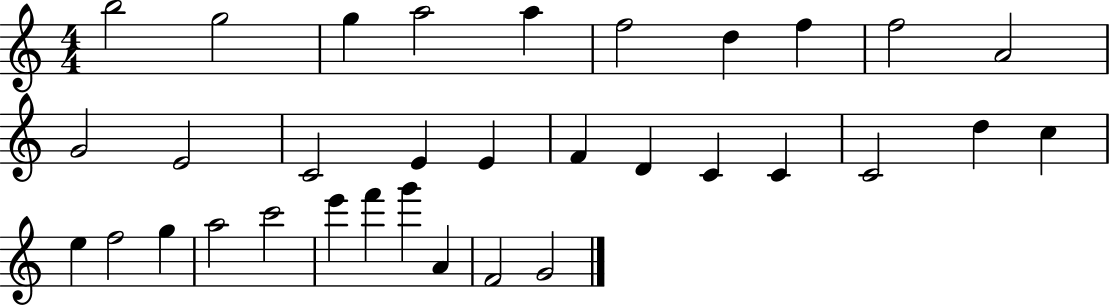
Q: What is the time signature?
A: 4/4